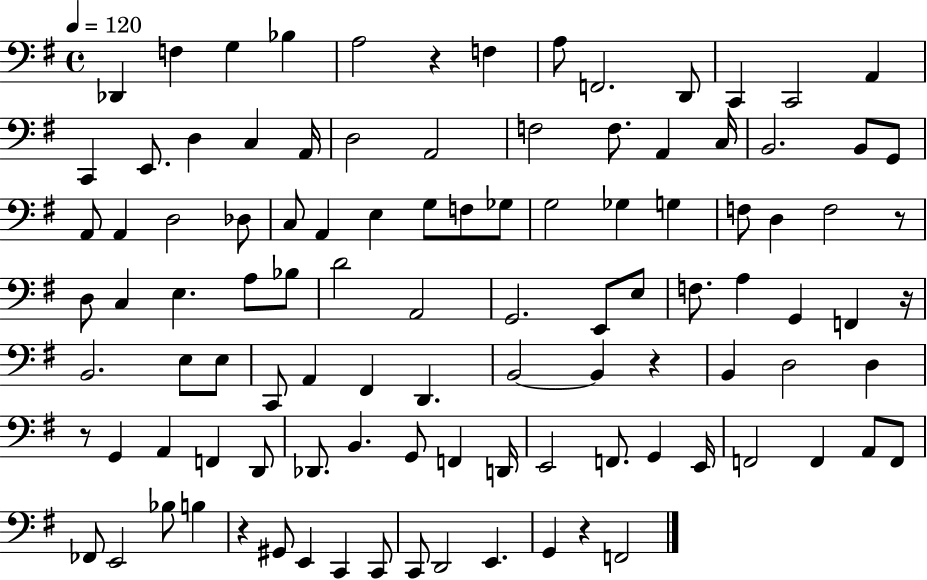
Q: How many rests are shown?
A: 7